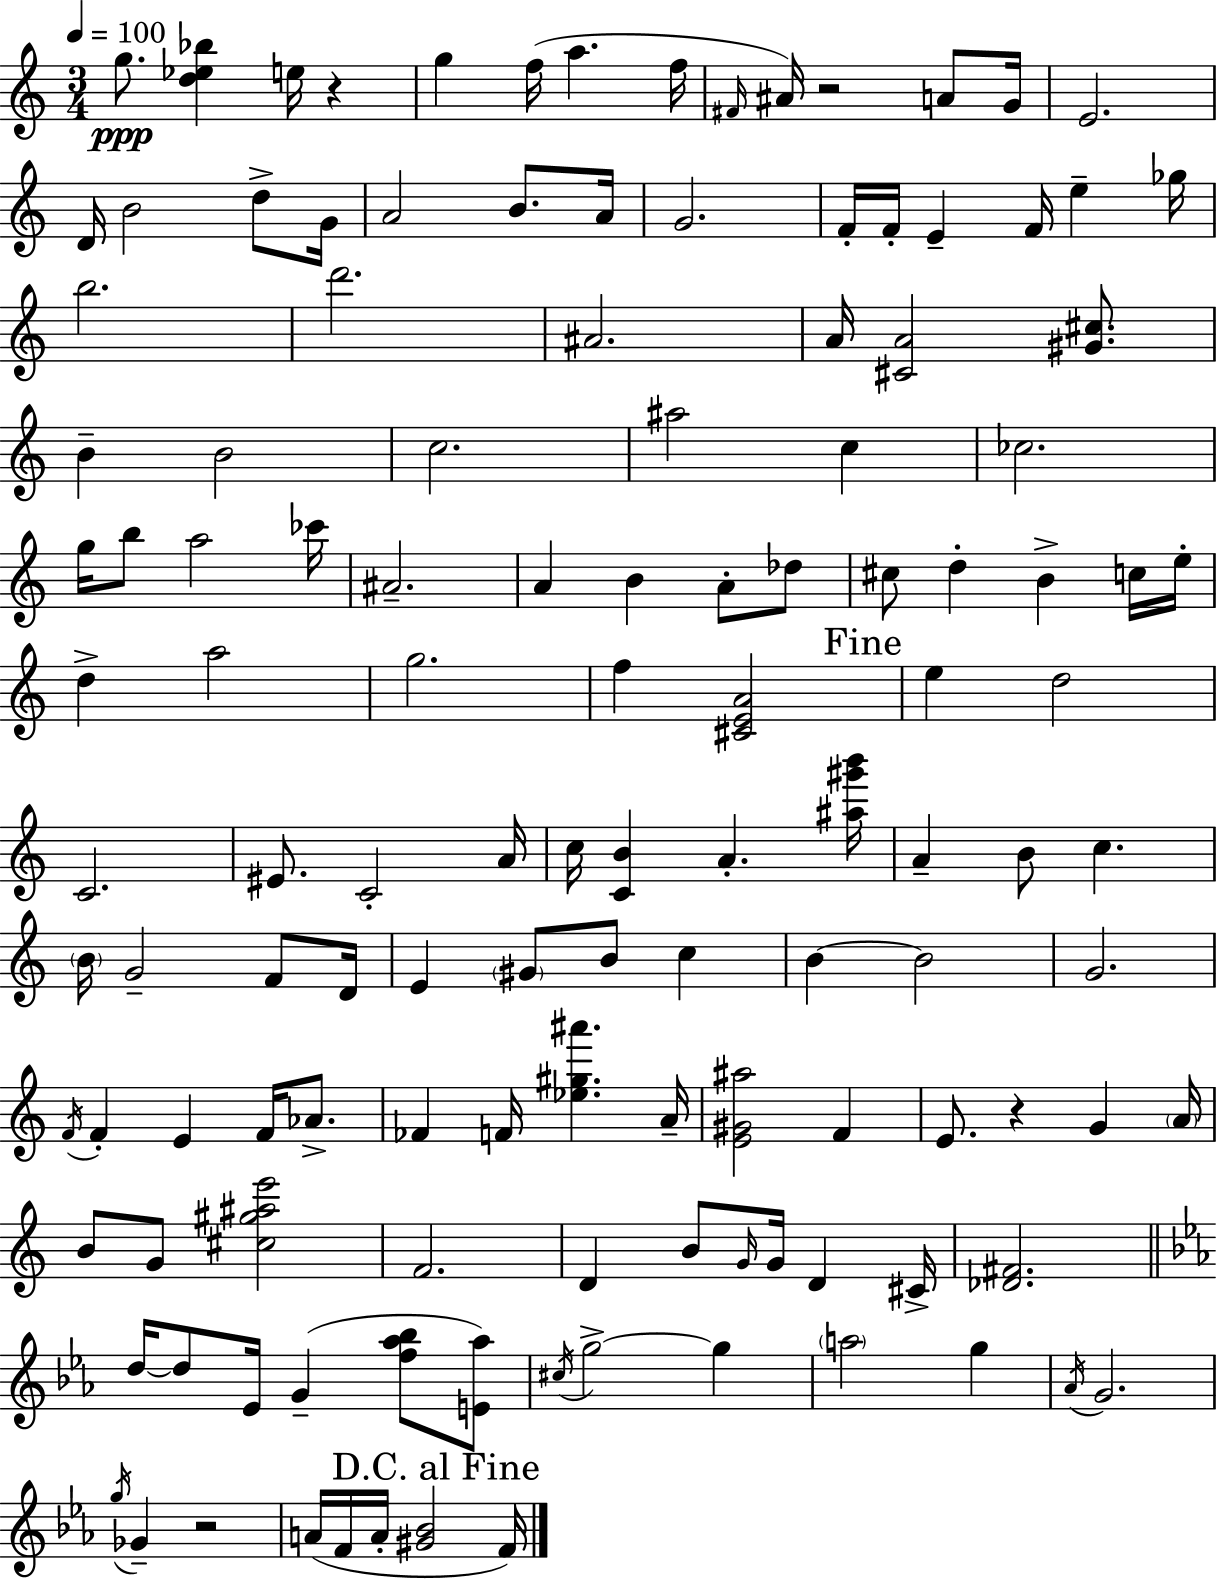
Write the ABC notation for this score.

X:1
T:
M:3/4
L:1/8
Q:1/4=100
K:C
!ppp!g3/2 [d_e_b]2 =e/2 z2 | g2 (f/2 a3 f/2 | {^F/2} ^A/2) z4 =A G/2 | E6 |
D/2 B4 !accent!d G/2 | A4 B3/2 A/2 | G6 | .F/2 .F/2 !tenuto!E2 F/2 !tenuto!e2 _g/2 |
b6 | d'6 | ^A6 | A/2 [^CA]4 [^G^c]3/2 |
!tenuto!B2 B4 | c6 | ^a4 c2 | _c6 |
g/2 b a4 _c'/2 | !tenuto!^A6 | A2 B2 .A _d | ^c .d2 !accent!B2 =c/2 .e/2 |
!accent!d2 a4 | g6 | f2 [^CEA]4 "^Fine"| e2 d4 |
C6 | ^E3/2 .C4 A/2 | c/2 [CB]2 .A3 [^a^g'b']/2 | !tenuto!A2 B c3 |
B/2 !tenuto!G4 F D/2 | E2 ^G B c2 | B2- B4 | G6 |
{/F/2} .F2 E2 F/2 !accent!_A3/2 | _F2 =F/2 [_e^g^a']3 !tenuto!=A/2 | [E^G^a]4 F2 | E3/2 z2 G2 A/2 |
B G [^c^g^ae']4 | F6 | D2 B {G/2} G/2 D2 !accent!^C/2 | [_D^F]6 ||
K:Cm
d/2- d E/2 (!tenuto!G2 [fab] [=Ea]) | {/^c/2} !accent!g4- g2 | =a4 g2 | {/A/2} G6 |
{/g/2} !tenuto!_G2 z4 | (=A/2 F/2 .=A/2 [^GB]4 F/2) "^D.C. al Fine"|]